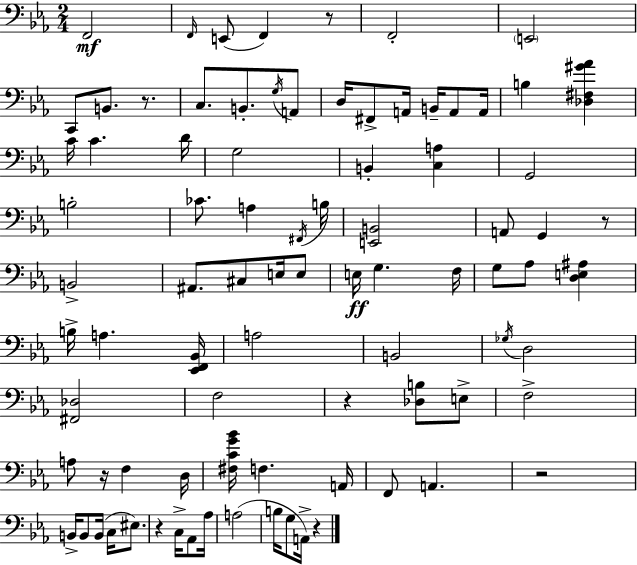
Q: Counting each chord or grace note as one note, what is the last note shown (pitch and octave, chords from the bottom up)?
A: A2